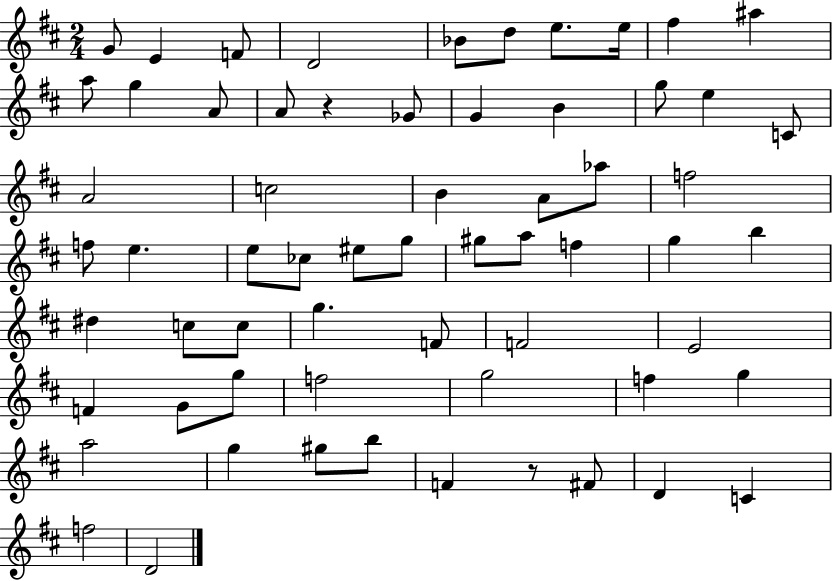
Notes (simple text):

G4/e E4/q F4/e D4/h Bb4/e D5/e E5/e. E5/s F#5/q A#5/q A5/e G5/q A4/e A4/e R/q Gb4/e G4/q B4/q G5/e E5/q C4/e A4/h C5/h B4/q A4/e Ab5/e F5/h F5/e E5/q. E5/e Cb5/e E#5/e G5/e G#5/e A5/e F5/q G5/q B5/q D#5/q C5/e C5/e G5/q. F4/e F4/h E4/h F4/q G4/e G5/e F5/h G5/h F5/q G5/q A5/h G5/q G#5/e B5/e F4/q R/e F#4/e D4/q C4/q F5/h D4/h